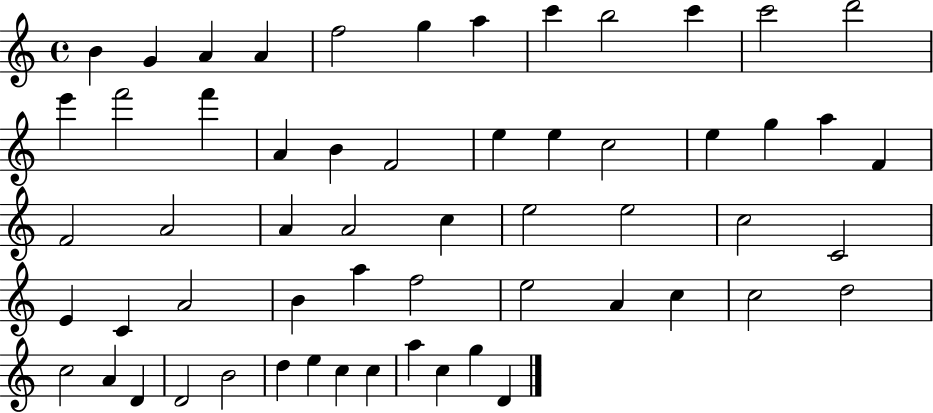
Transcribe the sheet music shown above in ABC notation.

X:1
T:
M:C
L:1/8
K:C
B2 G2 A2 A2 | f4 g2 a2 | c'2 b4 c'2 | c'4 d'4 |
e'2 f'4 f'2 | A2 B2 F4 | e2 e2 c4 | e2 g2 a2 F2 |
F4 A4 | A2 A4 c2 | e4 e4 | c4 C4 |
E2 C2 A4 | B2 a2 f4 | e4 A2 c2 | c4 d4 |
c4 A2 D2 | D4 B4 | d2 e2 c2 c2 | a2 c2 g2 D2 |]